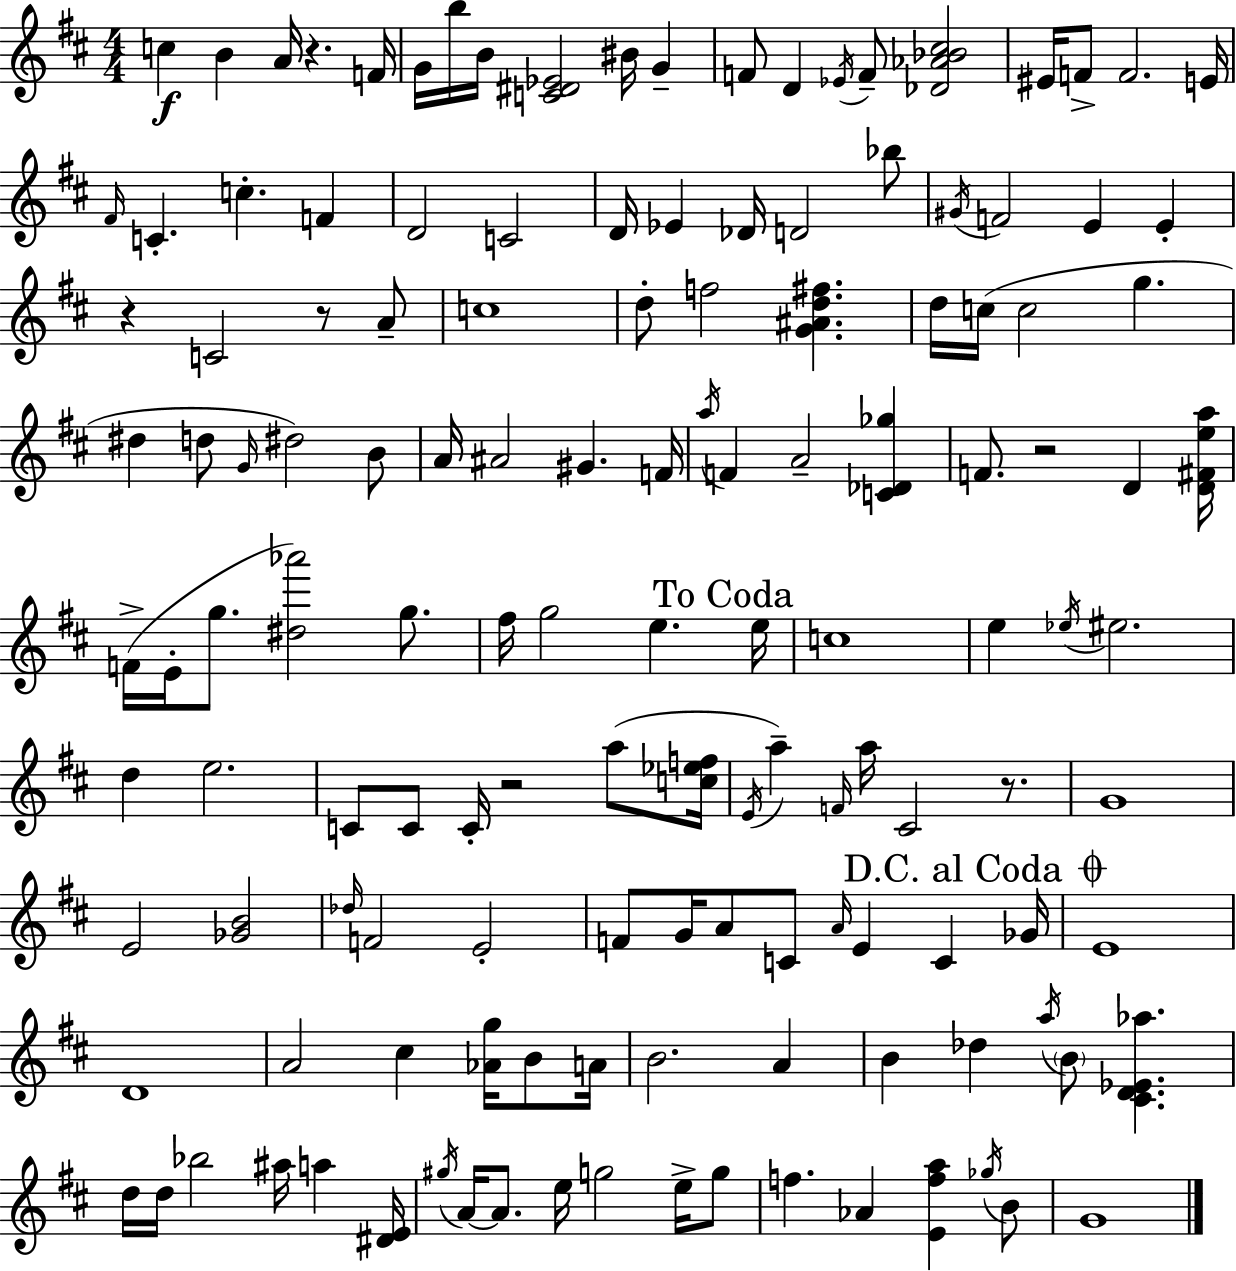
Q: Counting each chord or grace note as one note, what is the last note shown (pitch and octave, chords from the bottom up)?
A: G4